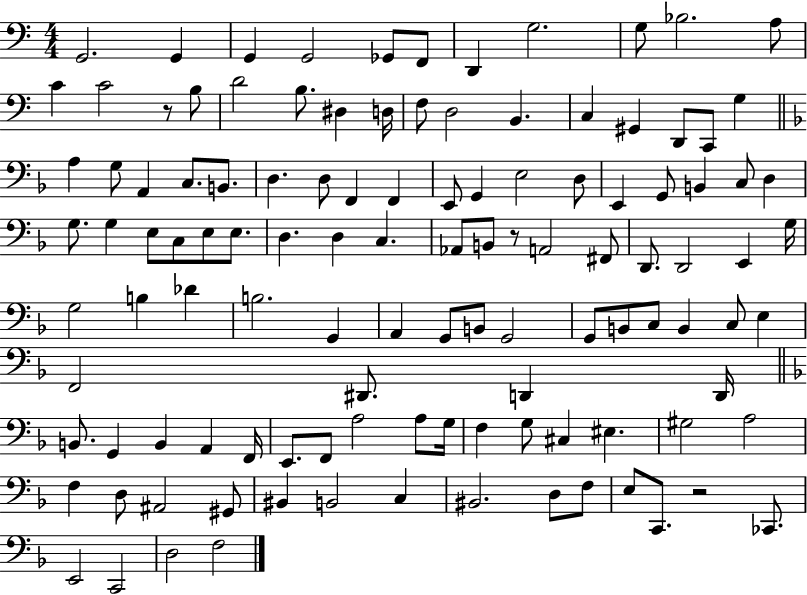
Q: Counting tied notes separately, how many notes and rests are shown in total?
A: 116